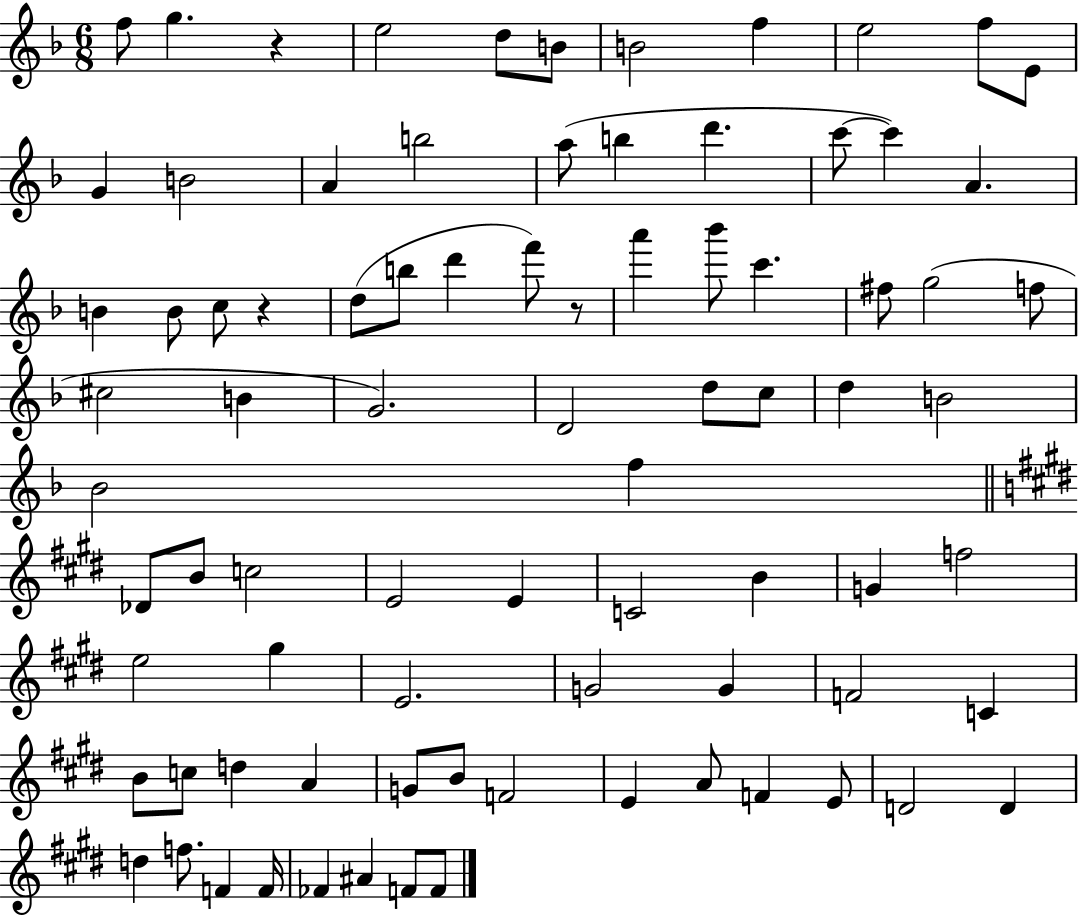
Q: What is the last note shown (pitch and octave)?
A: F4